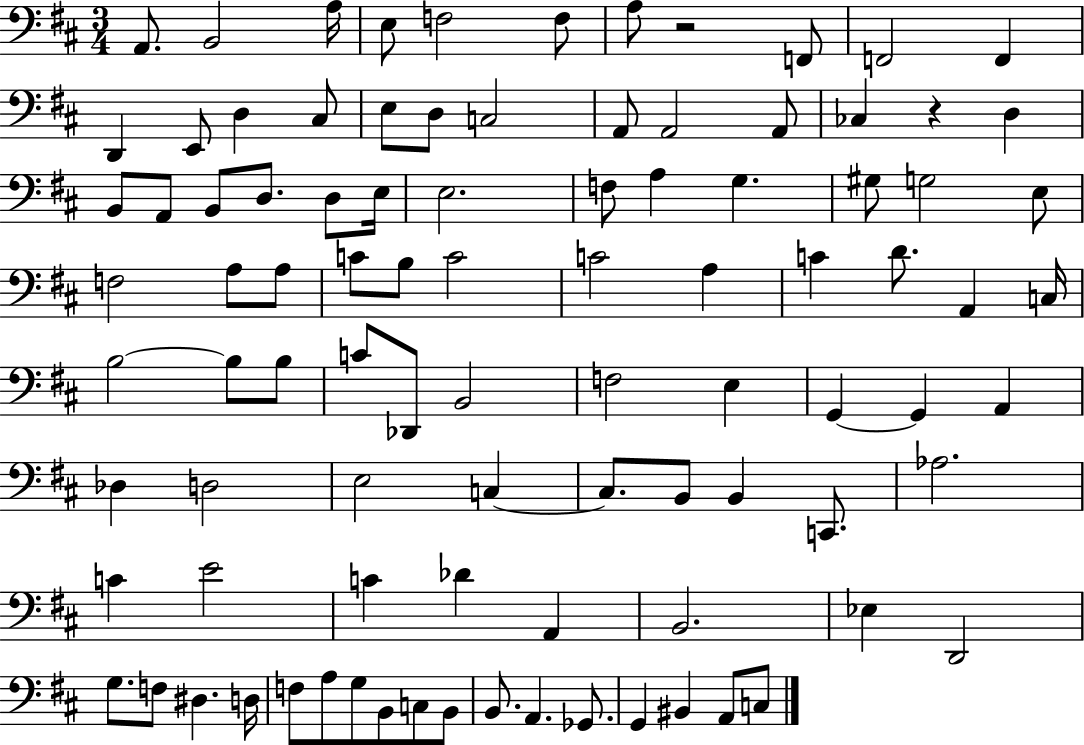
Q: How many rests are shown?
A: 2